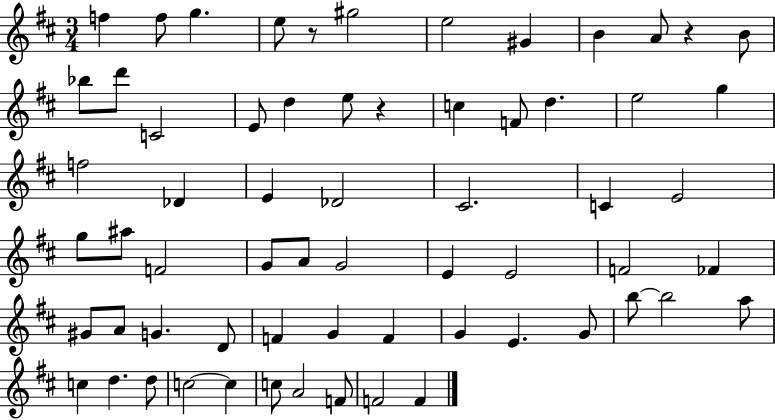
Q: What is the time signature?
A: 3/4